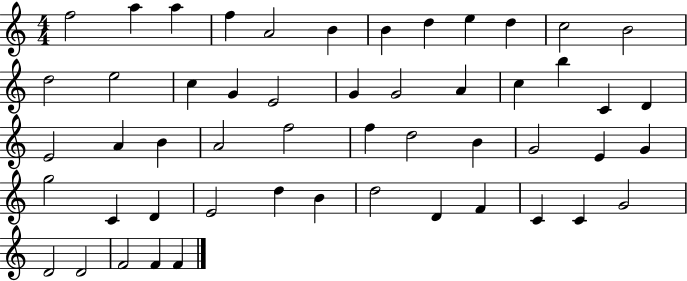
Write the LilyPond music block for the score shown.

{
  \clef treble
  \numericTimeSignature
  \time 4/4
  \key c \major
  f''2 a''4 a''4 | f''4 a'2 b'4 | b'4 d''4 e''4 d''4 | c''2 b'2 | \break d''2 e''2 | c''4 g'4 e'2 | g'4 g'2 a'4 | c''4 b''4 c'4 d'4 | \break e'2 a'4 b'4 | a'2 f''2 | f''4 d''2 b'4 | g'2 e'4 g'4 | \break g''2 c'4 d'4 | e'2 d''4 b'4 | d''2 d'4 f'4 | c'4 c'4 g'2 | \break d'2 d'2 | f'2 f'4 f'4 | \bar "|."
}